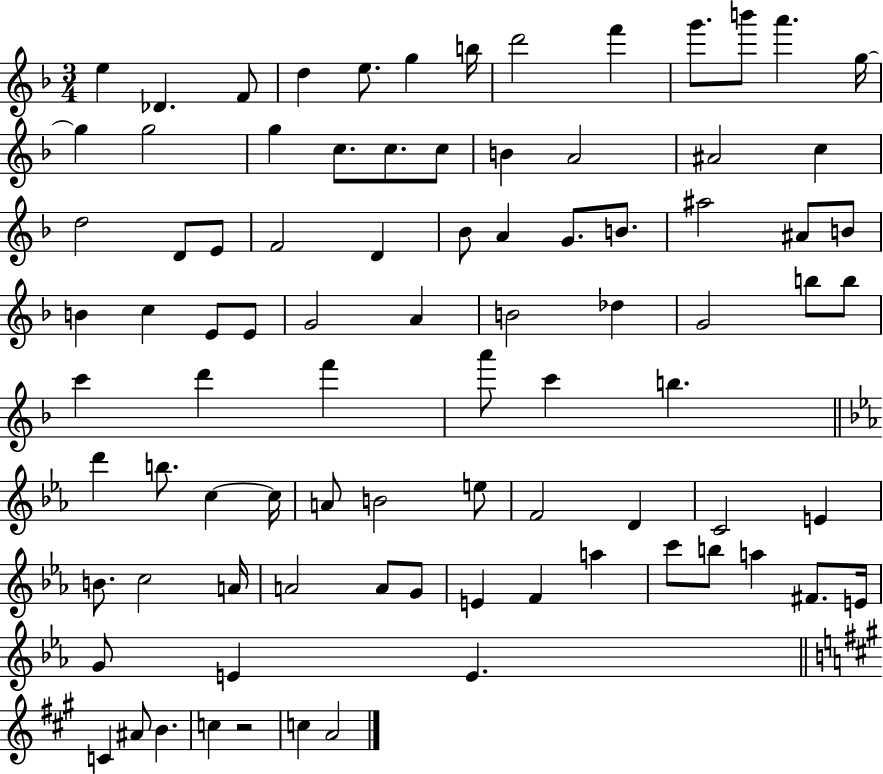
{
  \clef treble
  \numericTimeSignature
  \time 3/4
  \key f \major
  e''4 des'4. f'8 | d''4 e''8. g''4 b''16 | d'''2 f'''4 | g'''8. b'''8 a'''4. g''16~ | \break g''4 g''2 | g''4 c''8. c''8. c''8 | b'4 a'2 | ais'2 c''4 | \break d''2 d'8 e'8 | f'2 d'4 | bes'8 a'4 g'8. b'8. | ais''2 ais'8 b'8 | \break b'4 c''4 e'8 e'8 | g'2 a'4 | b'2 des''4 | g'2 b''8 b''8 | \break c'''4 d'''4 f'''4 | a'''8 c'''4 b''4. | \bar "||" \break \key c \minor d'''4 b''8. c''4~ c''16 | a'8 b'2 e''8 | f'2 d'4 | c'2 e'4 | \break b'8. c''2 a'16 | a'2 a'8 g'8 | e'4 f'4 a''4 | c'''8 b''8 a''4 fis'8. e'16 | \break g'8 e'4 e'4. | \bar "||" \break \key a \major c'4 ais'8 b'4. | c''4 r2 | c''4 a'2 | \bar "|."
}